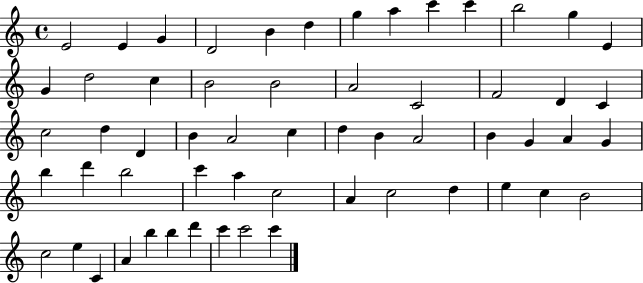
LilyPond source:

{
  \clef treble
  \time 4/4
  \defaultTimeSignature
  \key c \major
  e'2 e'4 g'4 | d'2 b'4 d''4 | g''4 a''4 c'''4 c'''4 | b''2 g''4 e'4 | \break g'4 d''2 c''4 | b'2 b'2 | a'2 c'2 | f'2 d'4 c'4 | \break c''2 d''4 d'4 | b'4 a'2 c''4 | d''4 b'4 a'2 | b'4 g'4 a'4 g'4 | \break b''4 d'''4 b''2 | c'''4 a''4 c''2 | a'4 c''2 d''4 | e''4 c''4 b'2 | \break c''2 e''4 c'4 | a'4 b''4 b''4 d'''4 | c'''4 c'''2 c'''4 | \bar "|."
}